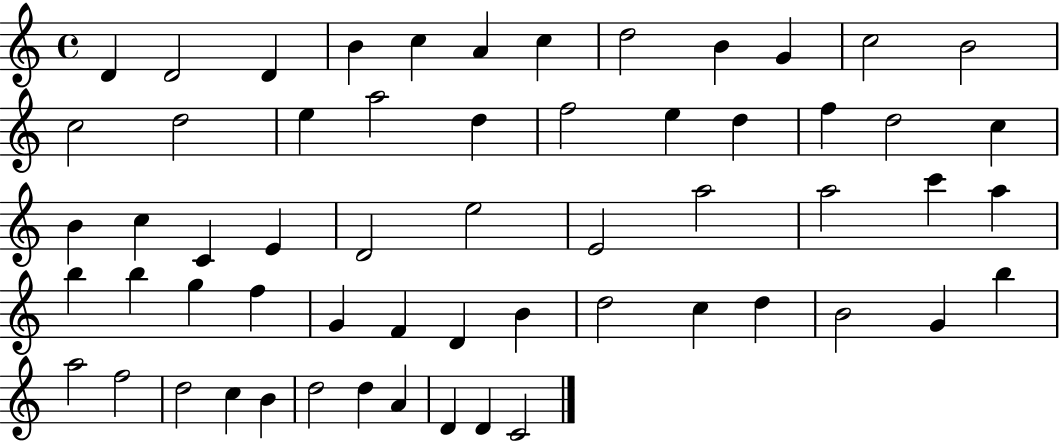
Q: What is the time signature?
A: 4/4